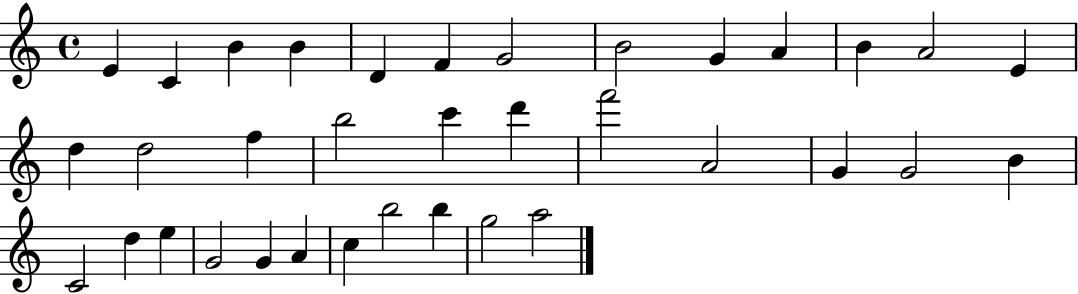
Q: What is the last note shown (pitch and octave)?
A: A5